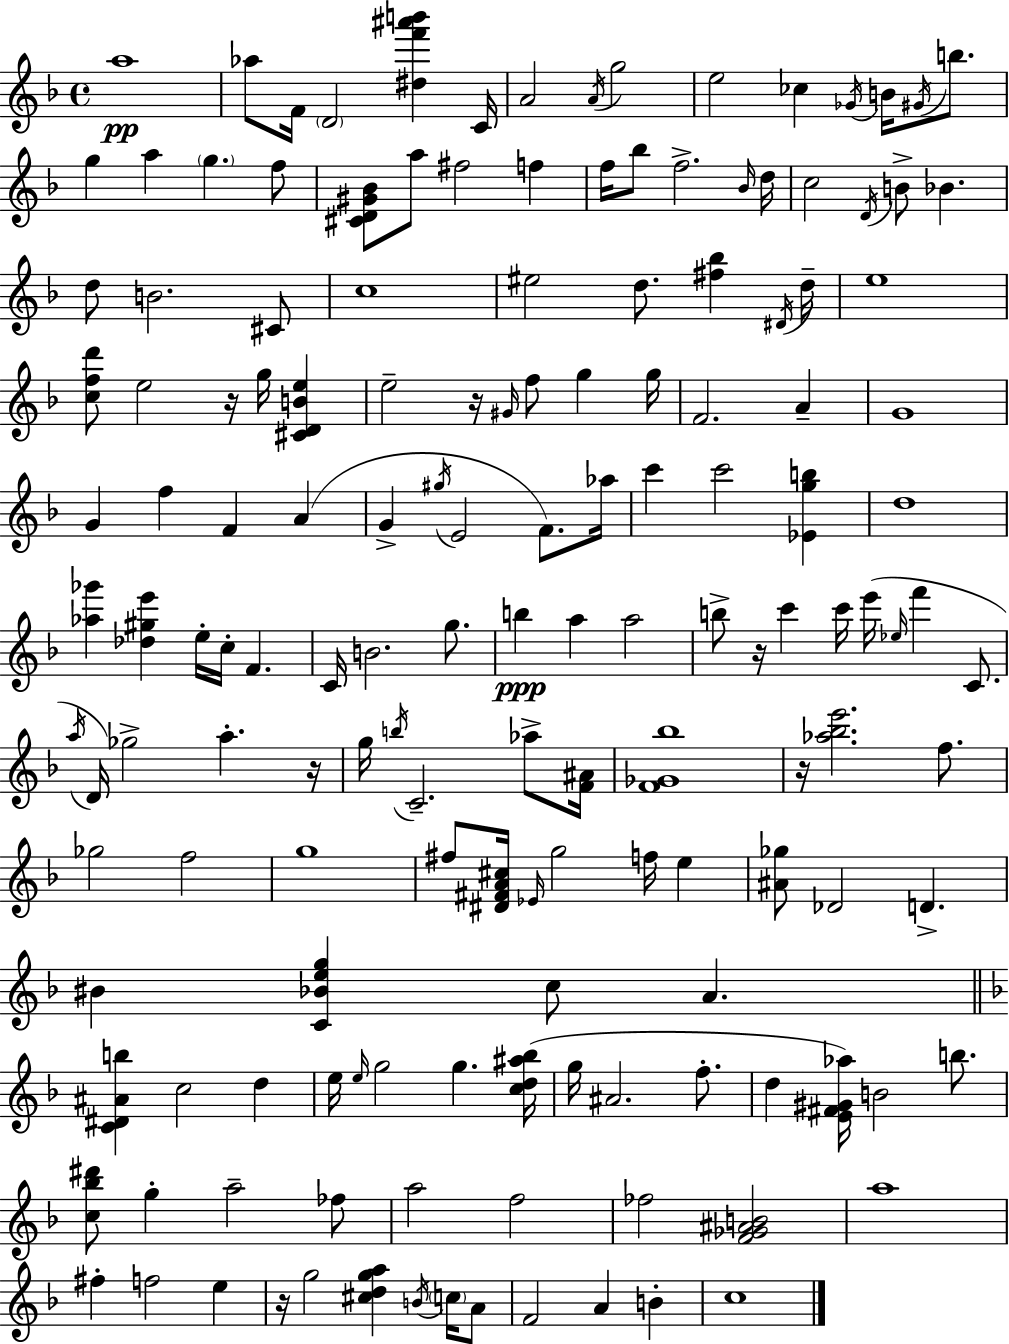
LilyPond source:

{
  \clef treble
  \time 4/4
  \defaultTimeSignature
  \key f \major
  a''1\pp | aes''8 f'16 \parenthesize d'2 <dis'' f''' ais''' b'''>4 c'16 | a'2 \acciaccatura { a'16 } g''2 | e''2 ces''4 \acciaccatura { ges'16 } b'16 \acciaccatura { gis'16 } b''8. | \break g''4 a''4 \parenthesize g''4. f''8 | <cis' d' gis' bes'>8 a''8 fis''2 f''4 | f''16 bes''8 f''2.-> \grace { bes'16 } d''16 | c''2 \acciaccatura { d'16 } b'8-> bes'4. | \break d''8 b'2. cis'8 | c''1 | eis''2 d''8. <fis'' bes''>4 \acciaccatura { dis'16 } d''16-- | e''1 | \break <c'' f'' d'''>8 e''2 r16 g''16 <cis' d' b' e''>4 | e''2-- r16 \grace { gis'16 } f''8 g''4 g''16 | f'2. a'4-- | g'1 | \break g'4 f''4 f'4 a'4( | g'4-> \acciaccatura { gis''16 } e'2 f'8.) aes''16 | c'''4 c'''2 <ees' g'' b''>4 | d''1 | \break <aes'' ges'''>4 <des'' gis'' e'''>4 e''16-. c''16-. f'4. | c'16 b'2. g''8. | b''4\ppp a''4 a''2 | b''8-> r16 c'''4 c'''16 e'''16( \grace { ees''16 } f'''4 c'8. | \break \acciaccatura { a''16 }) d'16 ges''2-> a''4.-. r16 | g''16 \acciaccatura { b''16 } c'2.-- aes''8-> <f' ais'>16 | <f' ges' bes''>1 | r16 <aes'' bes'' e'''>2. f''8. | \break ges''2 f''2 | g''1 | fis''8 <dis' fis' a' cis''>16 \grace { ees'16 } g''2 f''16 e''4 | <ais' ges''>8 des'2 d'4.-> | \break bis'4 <c' bes' e'' g''>4 c''8 a'4. | \bar "||" \break \key f \major <c' dis' ais' b''>4 c''2 d''4 | e''16 \grace { e''16 } g''2 g''4. <c'' d'' ais'' bes''>16( | g''16 ais'2. f''8.-. | d''4 <e' fis' gis' aes''>16) b'2 b''8. | \break <c'' bes'' dis'''>8 g''4-. a''2-- fes''8 | a''2 f''2 | fes''2 <f' ges' ais' b'>2 | a''1 | \break fis''4-. f''2 e''4 | r16 g''2 <cis'' d'' g'' a''>4 \acciaccatura { b'16 } \parenthesize c''16 a'8 | f'2 a'4 b'4-. | c''1 | \break \bar "|."
}